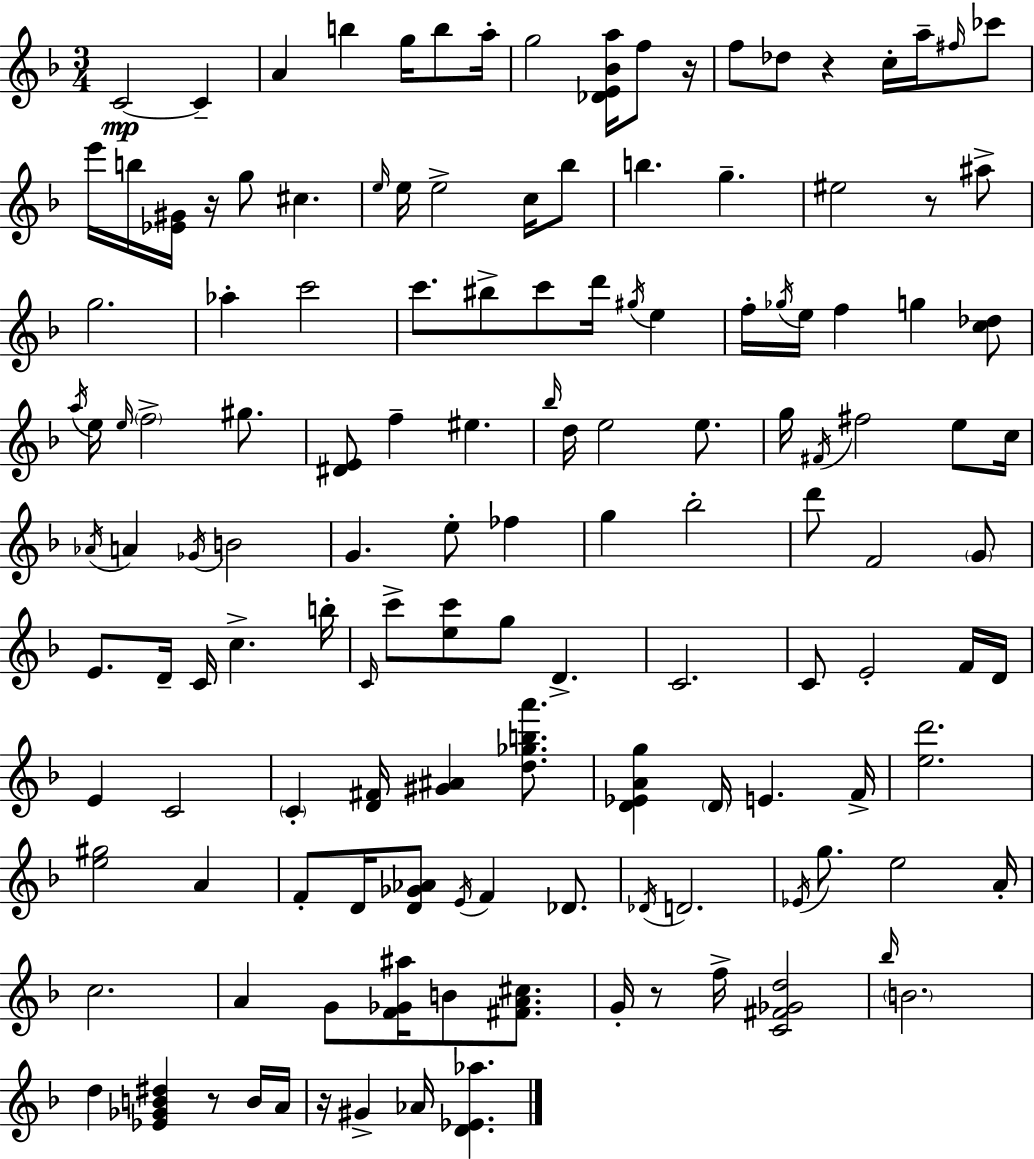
C4/h C4/q A4/q B5/q G5/s B5/e A5/s G5/h [Db4,E4,Bb4,A5]/s F5/e R/s F5/e Db5/e R/q C5/s A5/s {F#5/s} Cb6/e E6/s B5/s [Eb4,G#4]/s R/s G5/e C#5/q. {E5/s} E5/s E5/h C5/s Bb5/e B5/q. G5/q. E#5/h R/e A#5/e G5/h. Ab5/q C6/h C6/e. B#5/e C6/e D6/s {G#5/s} E5/q F5/s {Gb5/s} E5/s F5/q G5/q [C5,Db5]/e {A5/s} E5/s {E5/s} F5/h G#5/e. [D#4,E4]/e F5/q E#5/q. {Bb5/s} D5/s E5/h E5/e. G5/s {F#4/s} F#5/h E5/e C5/s {Ab4/s} A4/q {Gb4/s} B4/h G4/q. E5/e Fb5/q G5/q Bb5/h D6/e F4/h G4/e E4/e. D4/s C4/s C5/q. B5/s {C4/s} C6/e [E5,C6]/e G5/e D4/q. C4/h. C4/e E4/h F4/s D4/s E4/q C4/h C4/q [D4,F#4]/s [G#4,A#4]/q [D5,Gb5,B5,A6]/e. [D4,Eb4,A4,G5]/q D4/s E4/q. F4/s [E5,D6]/h. [E5,G#5]/h A4/q F4/e D4/s [D4,Gb4,Ab4]/e {E4/s} F4/q Db4/e. {Db4/s} D4/h. {Eb4/s} G5/e. E5/h A4/s C5/h. A4/q G4/e [F4,Gb4,A#5]/s B4/e [F#4,A4,C#5]/e. G4/s R/e F5/s [C4,F#4,Gb4,D5]/h {Bb5/s} B4/h. D5/q [Eb4,Gb4,B4,D#5]/q R/e B4/s A4/s R/s G#4/q Ab4/s [D4,Eb4,Ab5]/q.